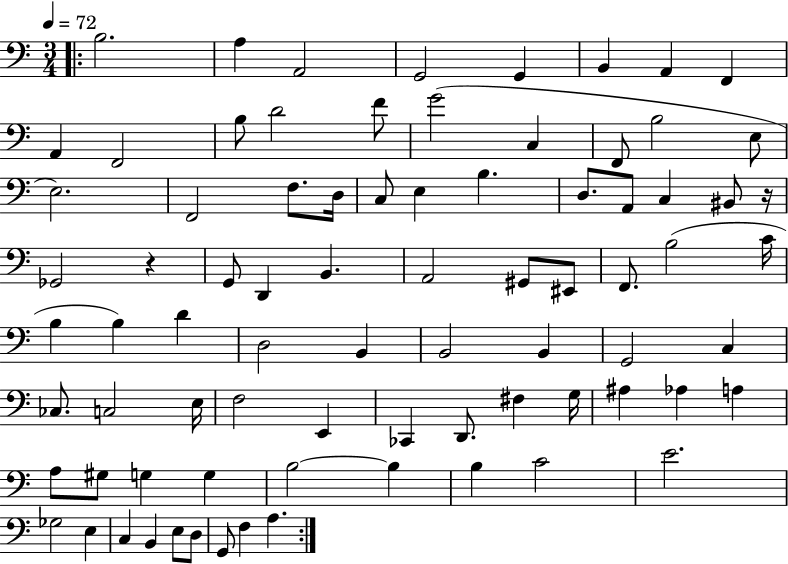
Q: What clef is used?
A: bass